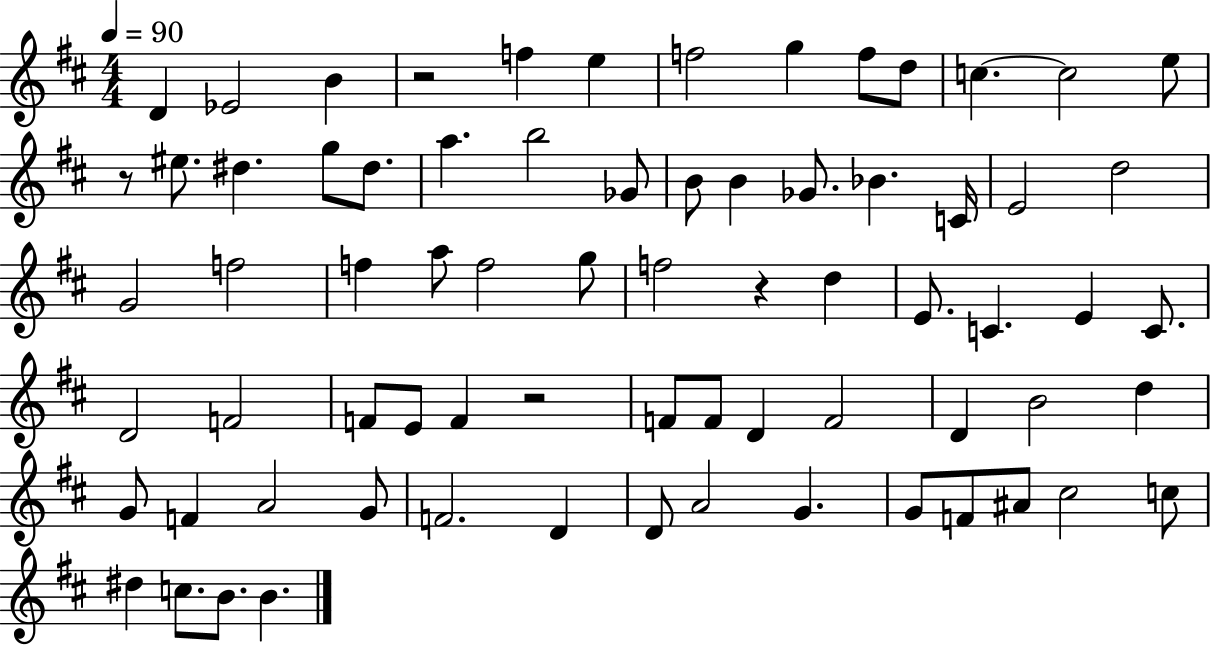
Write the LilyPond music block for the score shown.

{
  \clef treble
  \numericTimeSignature
  \time 4/4
  \key d \major
  \tempo 4 = 90
  d'4 ees'2 b'4 | r2 f''4 e''4 | f''2 g''4 f''8 d''8 | c''4.~ c''2 e''8 | \break r8 eis''8. dis''4. g''8 dis''8. | a''4. b''2 ges'8 | b'8 b'4 ges'8. bes'4. c'16 | e'2 d''2 | \break g'2 f''2 | f''4 a''8 f''2 g''8 | f''2 r4 d''4 | e'8. c'4. e'4 c'8. | \break d'2 f'2 | f'8 e'8 f'4 r2 | f'8 f'8 d'4 f'2 | d'4 b'2 d''4 | \break g'8 f'4 a'2 g'8 | f'2. d'4 | d'8 a'2 g'4. | g'8 f'8 ais'8 cis''2 c''8 | \break dis''4 c''8. b'8. b'4. | \bar "|."
}